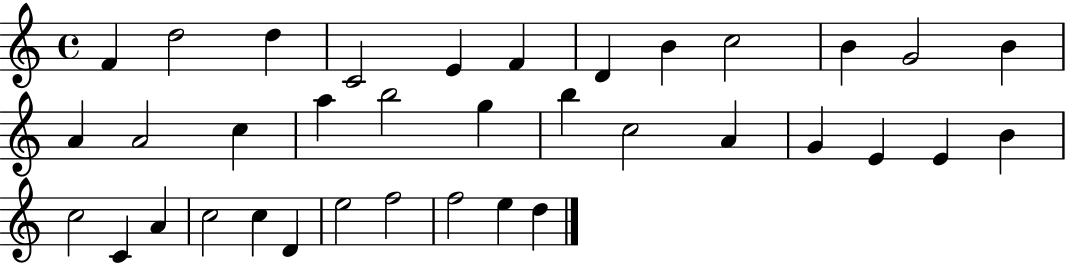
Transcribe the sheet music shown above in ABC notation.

X:1
T:
M:C
L:1/8
K:C
F2 d4 d2 | C4 E2 F2 | D2 B2 c4 | B2 G4 B2 |
A2 A4 c2 | a2 b4 g2 | b2 c4 A2 | G2 E2 E2 B2 |
c4 C2 A2 | c4 c2 D2 | e4 f4 | f4 e2 d2 |]